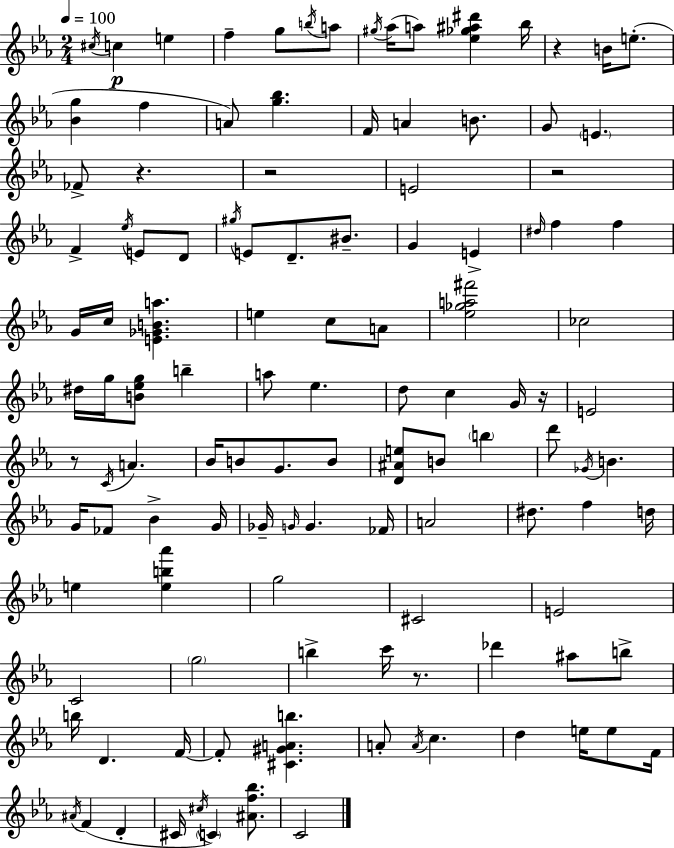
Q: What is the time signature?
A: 2/4